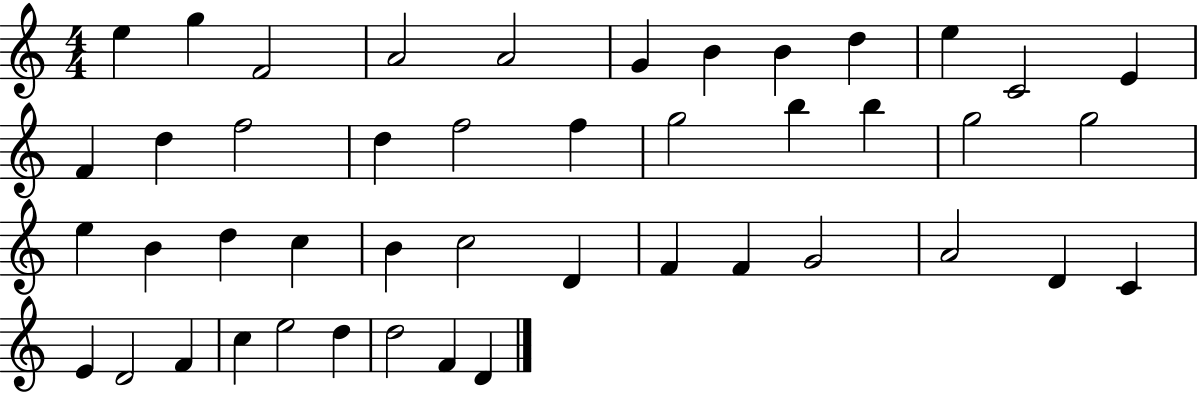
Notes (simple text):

E5/q G5/q F4/h A4/h A4/h G4/q B4/q B4/q D5/q E5/q C4/h E4/q F4/q D5/q F5/h D5/q F5/h F5/q G5/h B5/q B5/q G5/h G5/h E5/q B4/q D5/q C5/q B4/q C5/h D4/q F4/q F4/q G4/h A4/h D4/q C4/q E4/q D4/h F4/q C5/q E5/h D5/q D5/h F4/q D4/q